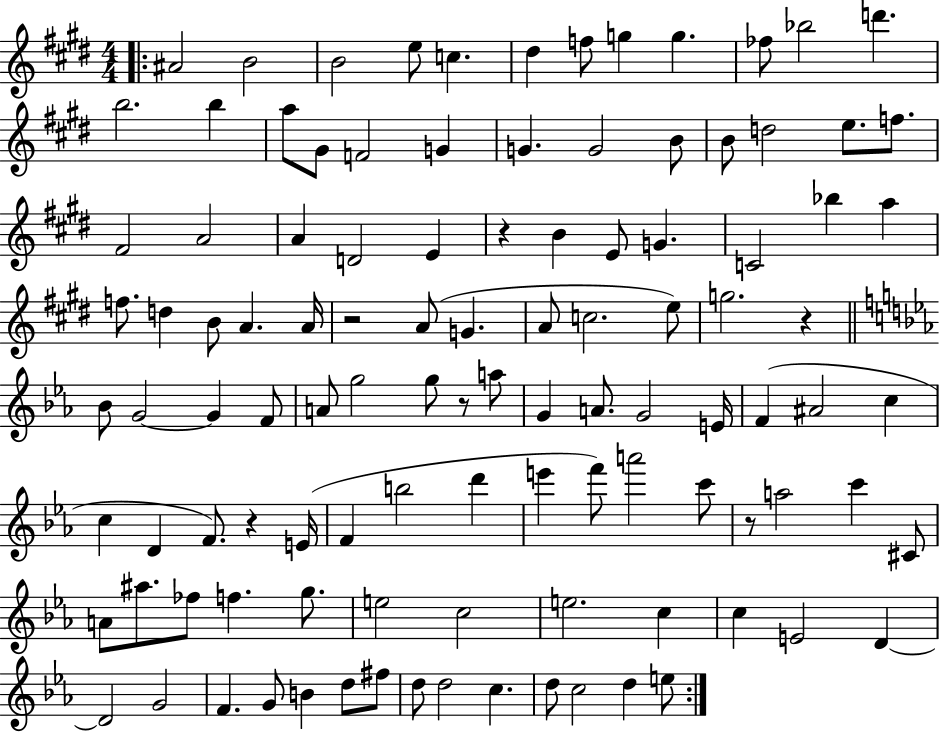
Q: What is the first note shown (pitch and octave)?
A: A#4